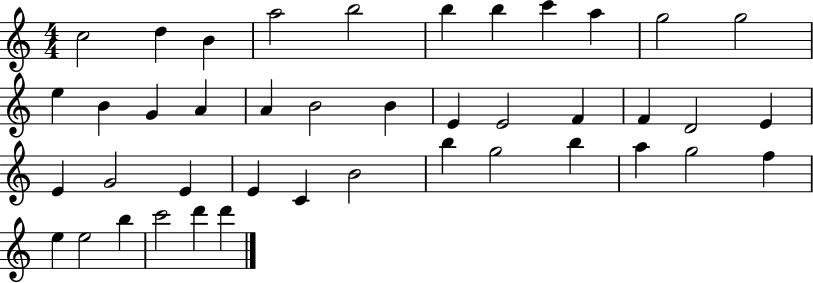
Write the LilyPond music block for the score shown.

{
  \clef treble
  \numericTimeSignature
  \time 4/4
  \key c \major
  c''2 d''4 b'4 | a''2 b''2 | b''4 b''4 c'''4 a''4 | g''2 g''2 | \break e''4 b'4 g'4 a'4 | a'4 b'2 b'4 | e'4 e'2 f'4 | f'4 d'2 e'4 | \break e'4 g'2 e'4 | e'4 c'4 b'2 | b''4 g''2 b''4 | a''4 g''2 f''4 | \break e''4 e''2 b''4 | c'''2 d'''4 d'''4 | \bar "|."
}